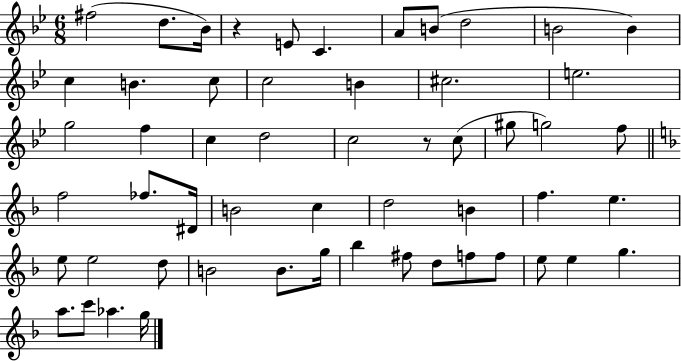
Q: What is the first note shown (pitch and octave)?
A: F#5